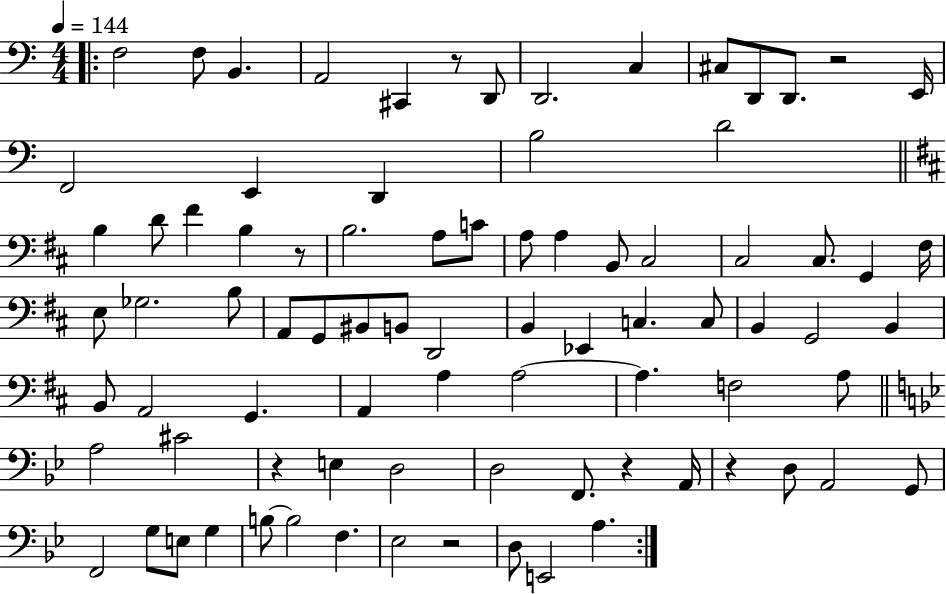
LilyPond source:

{
  \clef bass
  \numericTimeSignature
  \time 4/4
  \key c \major
  \tempo 4 = 144
  \repeat volta 2 { \bar ".|:" f2 f8 b,4. | a,2 cis,4 r8 d,8 | d,2. c4 | cis8 d,8 d,8. r2 e,16 | \break f,2 e,4 d,4 | b2 d'2 | \bar "||" \break \key b \minor b4 d'8 fis'4 b4 r8 | b2. a8 c'8 | a8 a4 b,8 cis2 | cis2 cis8. g,4 fis16 | \break e8 ges2. b8 | a,8 g,8 bis,8 b,8 d,2 | b,4 ees,4 c4. c8 | b,4 g,2 b,4 | \break b,8 a,2 g,4. | a,4 a4 a2~ | a4. f2 a8 | \bar "||" \break \key g \minor a2 cis'2 | r4 e4 d2 | d2 f,8. r4 a,16 | r4 d8 a,2 g,8 | \break f,2 g8 e8 g4 | b8~ b2 f4. | ees2 r2 | d8 e,2 a4. | \break }
}